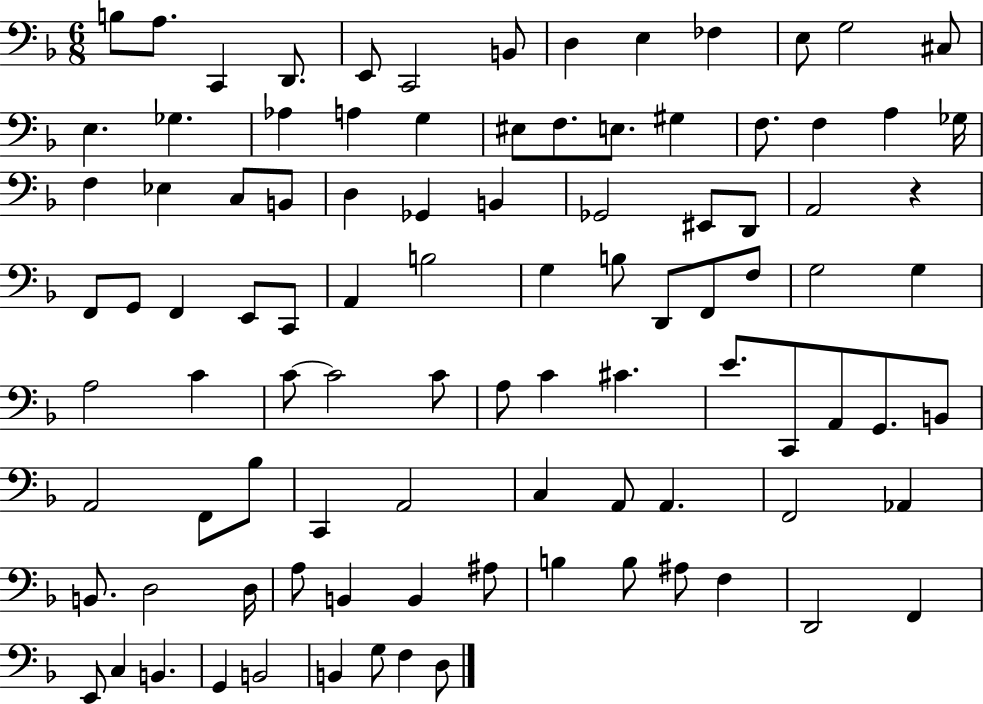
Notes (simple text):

B3/e A3/e. C2/q D2/e. E2/e C2/h B2/e D3/q E3/q Fb3/q E3/e G3/h C#3/e E3/q. Gb3/q. Ab3/q A3/q G3/q E#3/e F3/e. E3/e. G#3/q F3/e. F3/q A3/q Gb3/s F3/q Eb3/q C3/e B2/e D3/q Gb2/q B2/q Gb2/h E#2/e D2/e A2/h R/q F2/e G2/e F2/q E2/e C2/e A2/q B3/h G3/q B3/e D2/e F2/e F3/e G3/h G3/q A3/h C4/q C4/e C4/h C4/e A3/e C4/q C#4/q. E4/e. C2/e A2/e G2/e. B2/e A2/h F2/e Bb3/e C2/q A2/h C3/q A2/e A2/q. F2/h Ab2/q B2/e. D3/h D3/s A3/e B2/q B2/q A#3/e B3/q B3/e A#3/e F3/q D2/h F2/q E2/e C3/q B2/q. G2/q B2/h B2/q G3/e F3/q D3/e